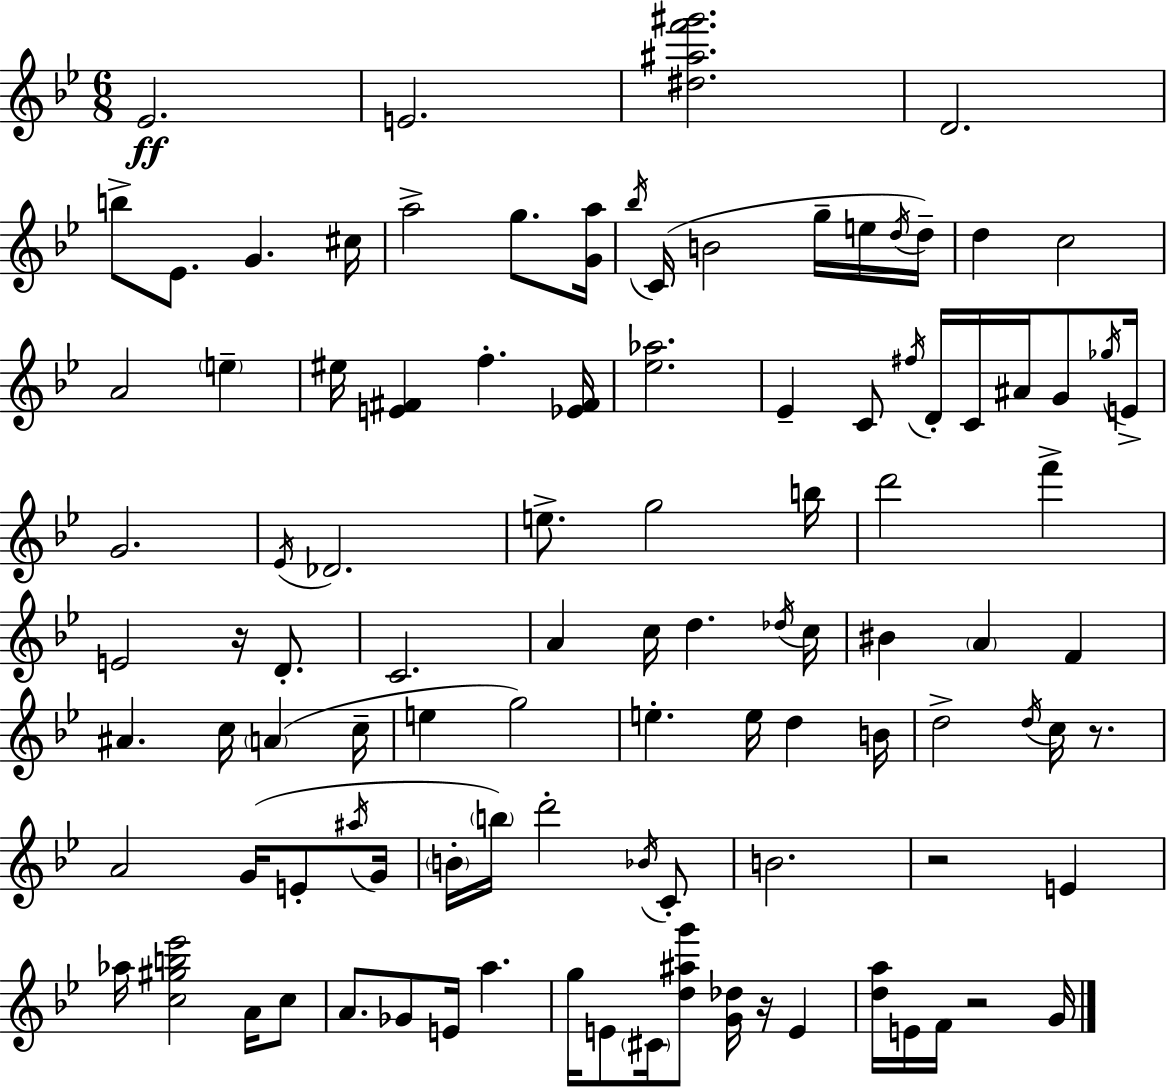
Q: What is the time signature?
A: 6/8